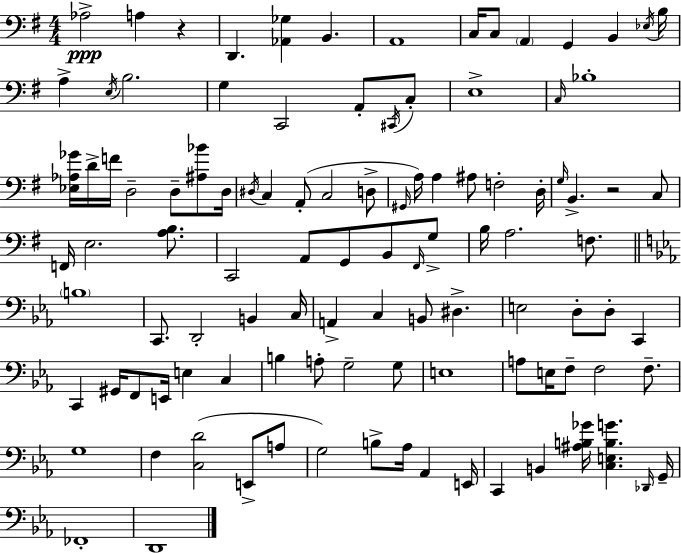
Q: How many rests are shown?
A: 2